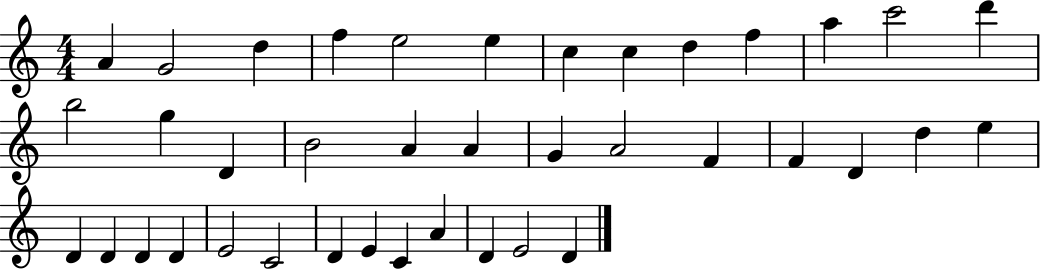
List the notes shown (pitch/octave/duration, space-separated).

A4/q G4/h D5/q F5/q E5/h E5/q C5/q C5/q D5/q F5/q A5/q C6/h D6/q B5/h G5/q D4/q B4/h A4/q A4/q G4/q A4/h F4/q F4/q D4/q D5/q E5/q D4/q D4/q D4/q D4/q E4/h C4/h D4/q E4/q C4/q A4/q D4/q E4/h D4/q